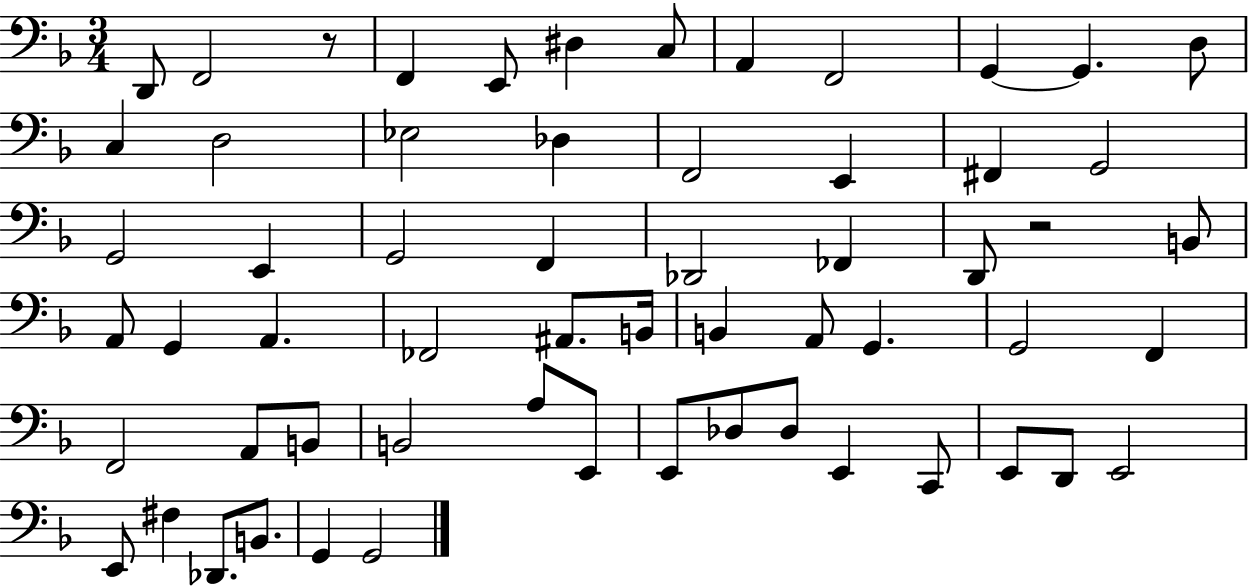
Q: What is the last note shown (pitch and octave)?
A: G2